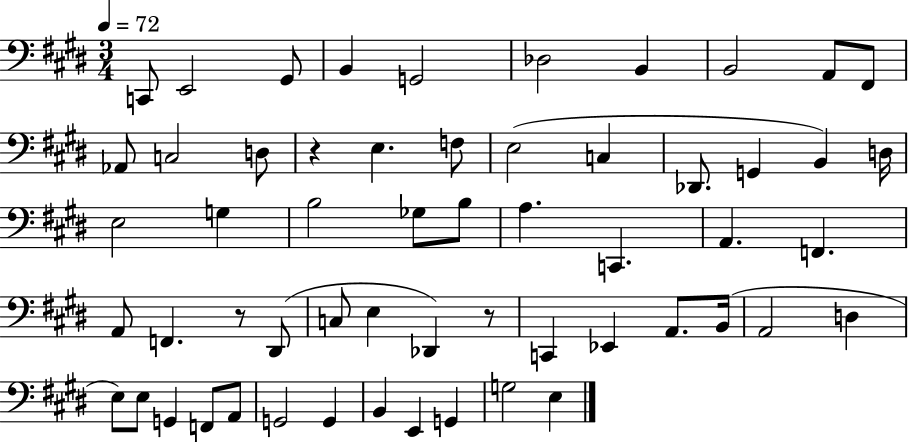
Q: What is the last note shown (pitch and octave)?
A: E3